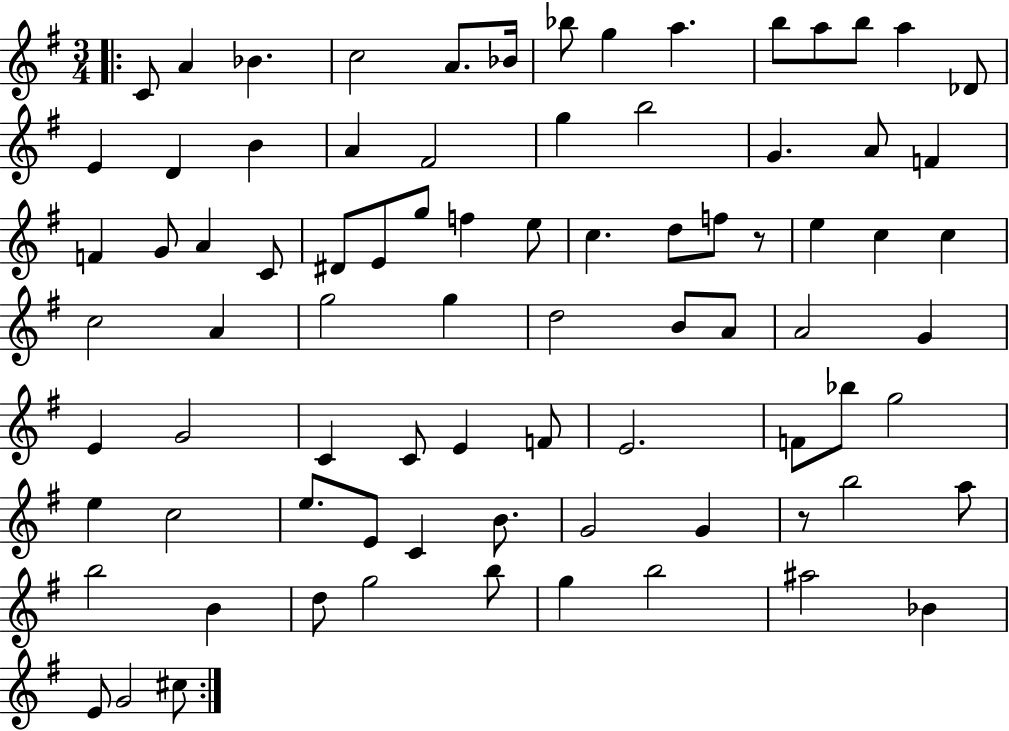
X:1
T:
M:3/4
L:1/8
K:G
|: C A2 _B3 | c4 A3/2 _B/2 | _b g2 a3 | b a b a2 _D |
E2 D2 B2 | A2 F4 | g2 b4 | G3 A =F2 |
=F2 G A2 C | ^D E g =f2 e | c3 d =f z | e2 c2 c2 |
c4 A2 | g4 g2 | d4 B A | A4 G2 |
E2 G4 | C2 C E2 =F | E6 | =F _b g4 |
e2 c4 | e3/2 E C2 B3/2 | G4 G2 | z b4 a |
b4 B2 | d g4 b | g2 b4 | ^a4 _B2 |
E G4 ^c :|